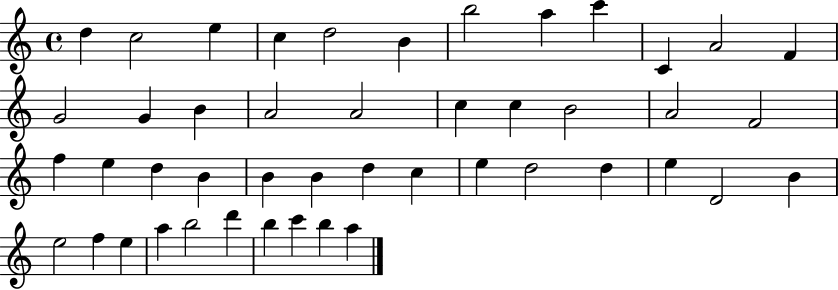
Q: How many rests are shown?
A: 0